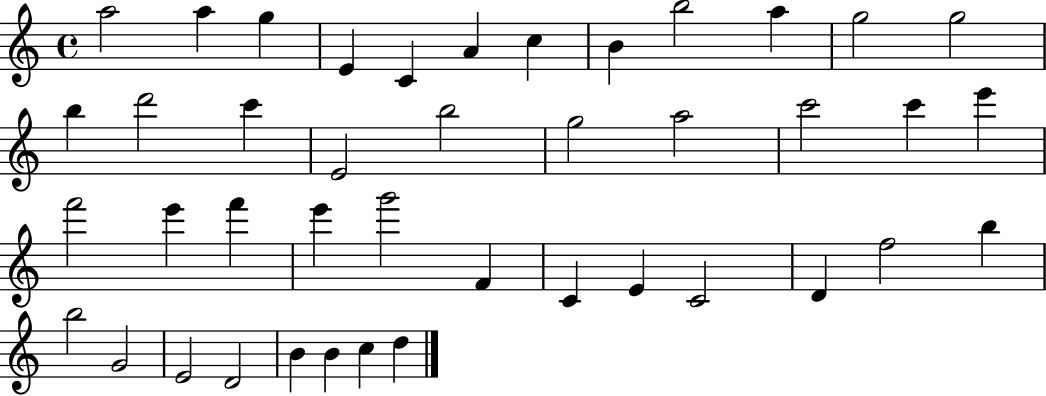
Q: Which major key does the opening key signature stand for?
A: C major